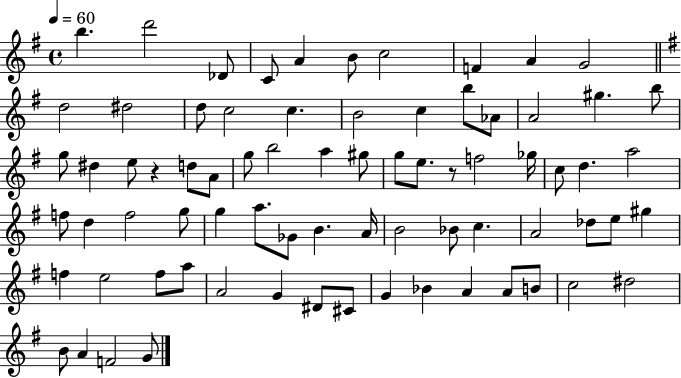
B5/q. D6/h Db4/e C4/e A4/q B4/e C5/h F4/q A4/q G4/h D5/h D#5/h D5/e C5/h C5/q. B4/h C5/q B5/e Ab4/e A4/h G#5/q. B5/e G5/e D#5/q E5/e R/q D5/e A4/e G5/e B5/h A5/q G#5/e G5/e E5/e. R/e F5/h Gb5/s C5/e D5/q. A5/h F5/e D5/q F5/h G5/e G5/q A5/e. Gb4/e B4/q. A4/s B4/h Bb4/e C5/q. A4/h Db5/e E5/e G#5/q F5/q E5/h F5/e A5/e A4/h G4/q D#4/e C#4/e G4/q Bb4/q A4/q A4/e B4/e C5/h D#5/h B4/e A4/q F4/h G4/e